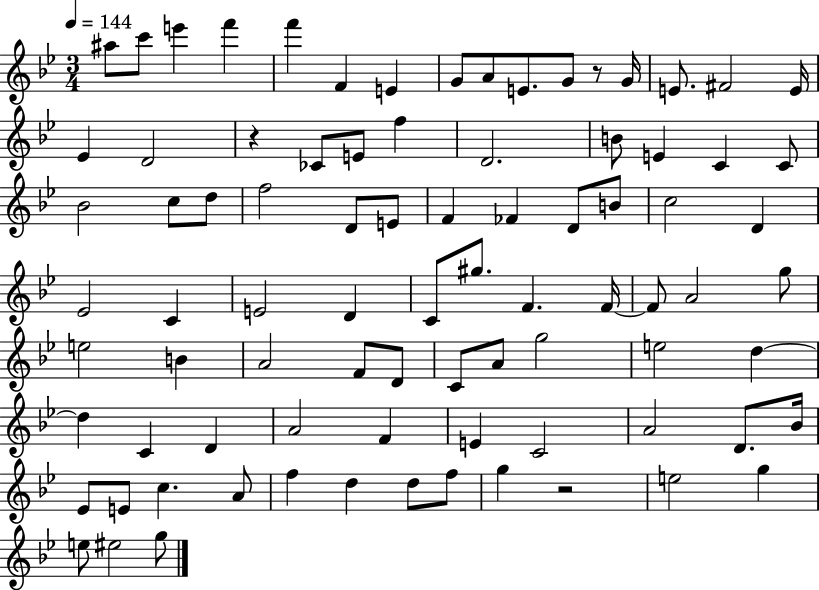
{
  \clef treble
  \numericTimeSignature
  \time 3/4
  \key bes \major
  \tempo 4 = 144
  ais''8 c'''8 e'''4 f'''4 | f'''4 f'4 e'4 | g'8 a'8 e'8. g'8 r8 g'16 | e'8. fis'2 e'16 | \break ees'4 d'2 | r4 ces'8 e'8 f''4 | d'2. | b'8 e'4 c'4 c'8 | \break bes'2 c''8 d''8 | f''2 d'8 e'8 | f'4 fes'4 d'8 b'8 | c''2 d'4 | \break ees'2 c'4 | e'2 d'4 | c'8 gis''8. f'4. f'16~ | f'8 a'2 g''8 | \break e''2 b'4 | a'2 f'8 d'8 | c'8 a'8 g''2 | e''2 d''4~ | \break d''4 c'4 d'4 | a'2 f'4 | e'4 c'2 | a'2 d'8. bes'16 | \break ees'8 e'8 c''4. a'8 | f''4 d''4 d''8 f''8 | g''4 r2 | e''2 g''4 | \break e''8 eis''2 g''8 | \bar "|."
}